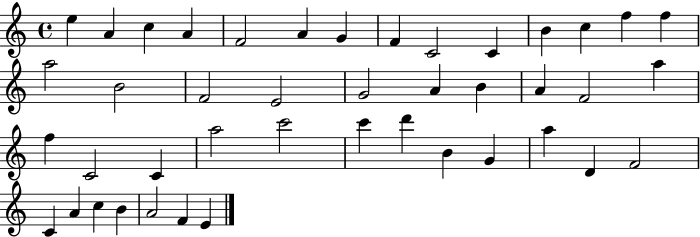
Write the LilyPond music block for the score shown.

{
  \clef treble
  \time 4/4
  \defaultTimeSignature
  \key c \major
  e''4 a'4 c''4 a'4 | f'2 a'4 g'4 | f'4 c'2 c'4 | b'4 c''4 f''4 f''4 | \break a''2 b'2 | f'2 e'2 | g'2 a'4 b'4 | a'4 f'2 a''4 | \break f''4 c'2 c'4 | a''2 c'''2 | c'''4 d'''4 b'4 g'4 | a''4 d'4 f'2 | \break c'4 a'4 c''4 b'4 | a'2 f'4 e'4 | \bar "|."
}